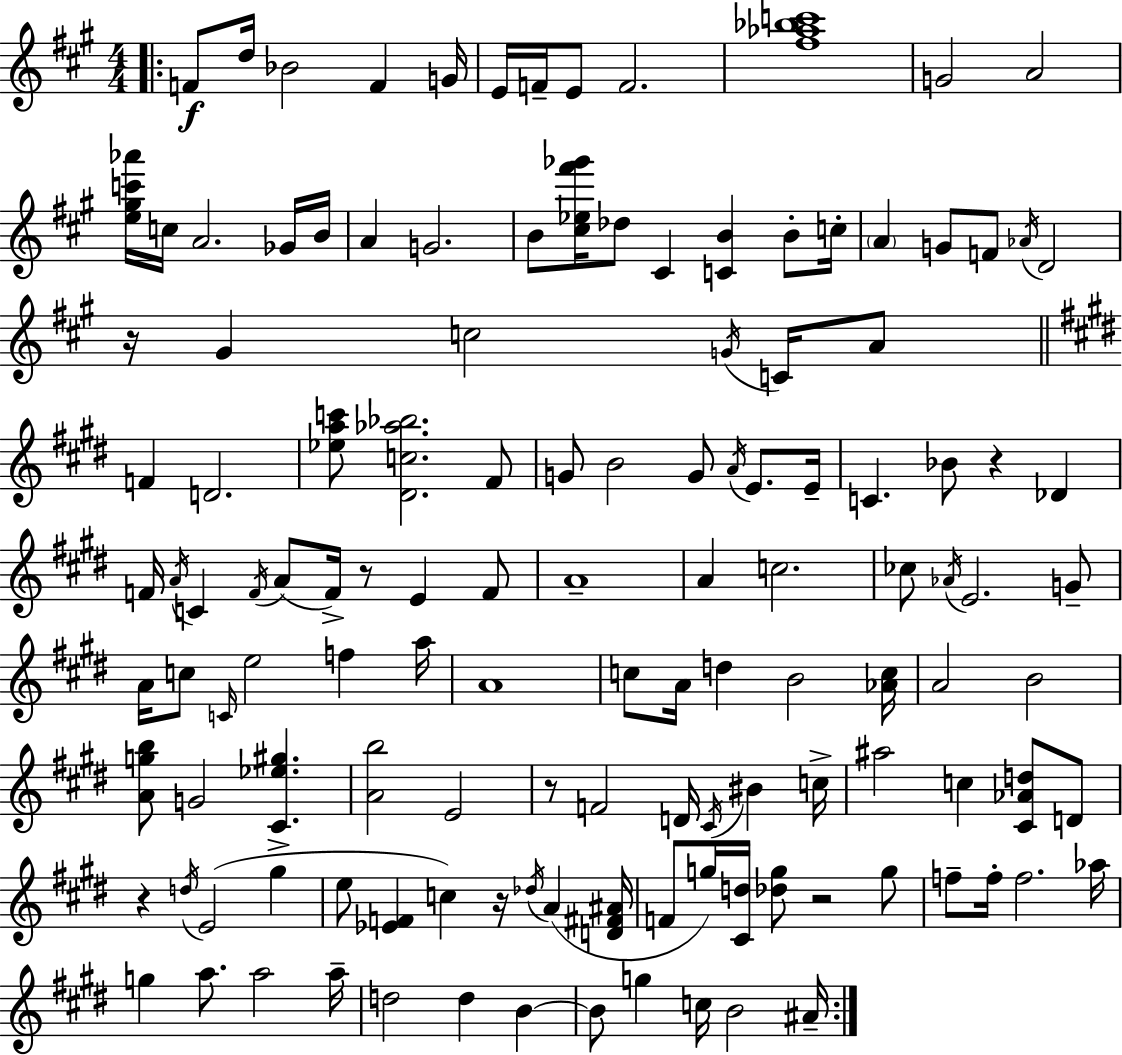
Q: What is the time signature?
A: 4/4